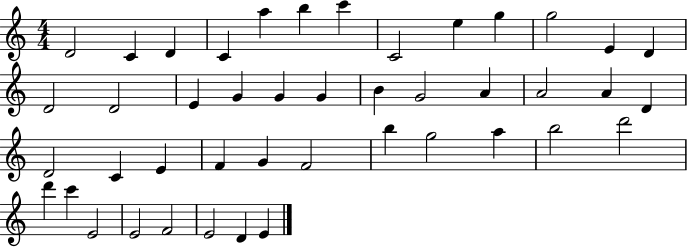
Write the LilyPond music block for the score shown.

{
  \clef treble
  \numericTimeSignature
  \time 4/4
  \key c \major
  d'2 c'4 d'4 | c'4 a''4 b''4 c'''4 | c'2 e''4 g''4 | g''2 e'4 d'4 | \break d'2 d'2 | e'4 g'4 g'4 g'4 | b'4 g'2 a'4 | a'2 a'4 d'4 | \break d'2 c'4 e'4 | f'4 g'4 f'2 | b''4 g''2 a''4 | b''2 d'''2 | \break d'''4 c'''4 e'2 | e'2 f'2 | e'2 d'4 e'4 | \bar "|."
}